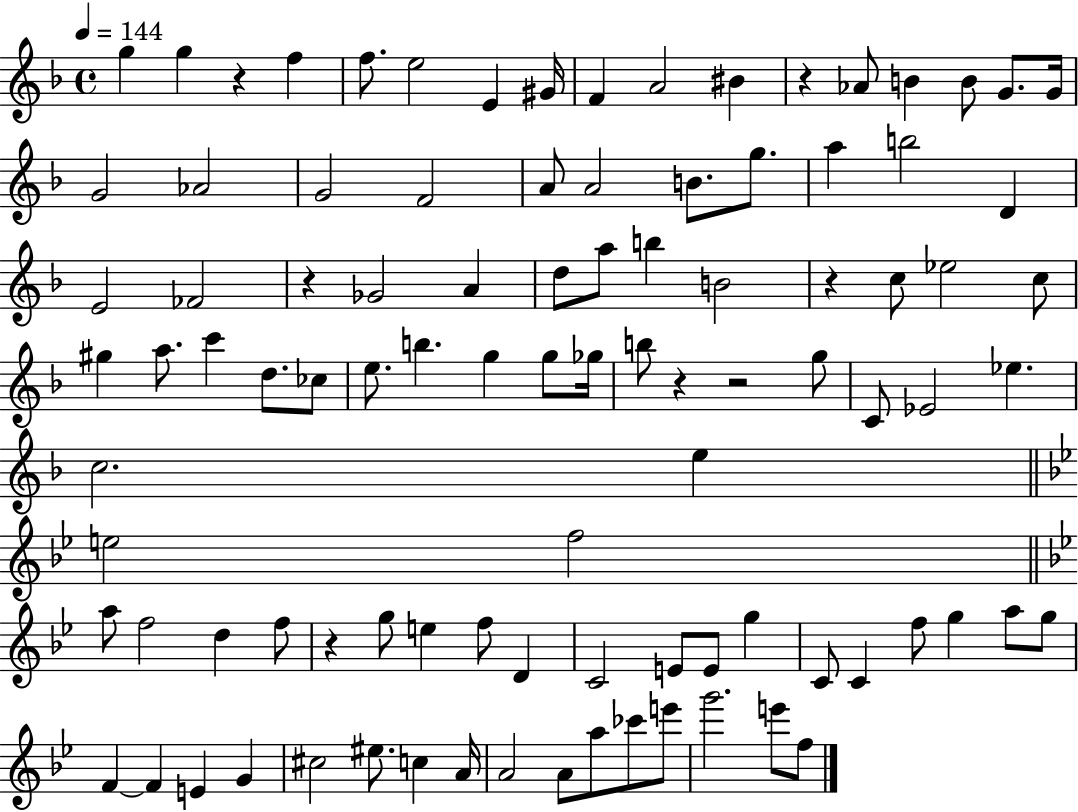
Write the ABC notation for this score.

X:1
T:
M:C
L:1/8
Q:1/4=144
K:F
g2 g2 z2 f2 | f3/2 e4 E2 ^G/2 | F2 A4 ^B2 | z2 _A =B2 =B G3/2 G/2 |
G4 _A4 | G4 F4 | A A4 =B3/2 g3/2 | a2 =b4 D2 |
E4 _F4 | z2 _G4 A2 | d a =b2 =B4 | z2 c _e4 c |
^g2 a3/2 c'2 d3/2 _c | e3/2 =b3 g2 g _g/2 | =b z2 z4 g | C _E4 _e3 |
c6 e2 ||
K:Bb
=e4 f4 ||
K:Gm
a f4 d2 f | z2 g =e2 f D2 | C4 =E =E g2 | C C2 f g2 a g |
F2- F2 =E2 G2 | ^c4 ^e3/2 =c2 A/2 | A4 A a _c' =e' | g'6 =e' f |]